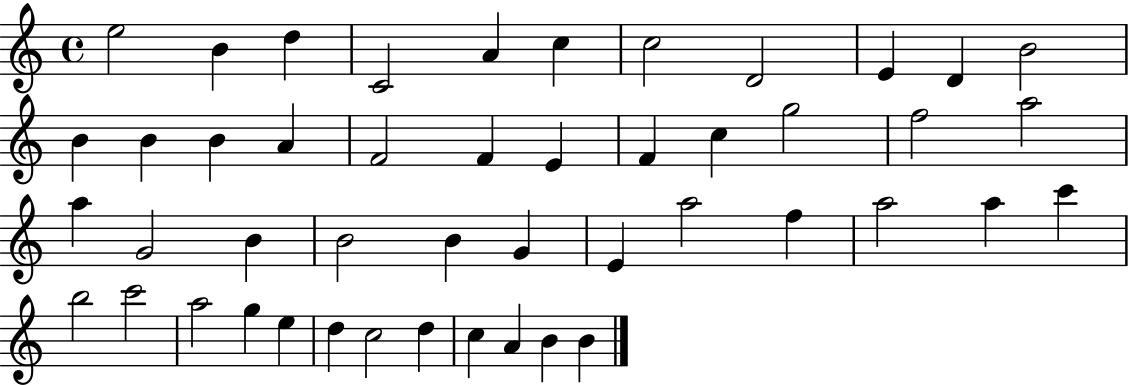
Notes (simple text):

E5/h B4/q D5/q C4/h A4/q C5/q C5/h D4/h E4/q D4/q B4/h B4/q B4/q B4/q A4/q F4/h F4/q E4/q F4/q C5/q G5/h F5/h A5/h A5/q G4/h B4/q B4/h B4/q G4/q E4/q A5/h F5/q A5/h A5/q C6/q B5/h C6/h A5/h G5/q E5/q D5/q C5/h D5/q C5/q A4/q B4/q B4/q